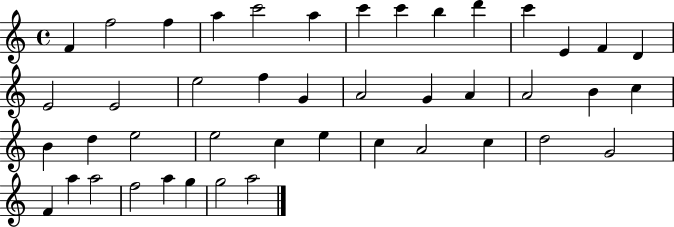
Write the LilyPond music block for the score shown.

{
  \clef treble
  \time 4/4
  \defaultTimeSignature
  \key c \major
  f'4 f''2 f''4 | a''4 c'''2 a''4 | c'''4 c'''4 b''4 d'''4 | c'''4 e'4 f'4 d'4 | \break e'2 e'2 | e''2 f''4 g'4 | a'2 g'4 a'4 | a'2 b'4 c''4 | \break b'4 d''4 e''2 | e''2 c''4 e''4 | c''4 a'2 c''4 | d''2 g'2 | \break f'4 a''4 a''2 | f''2 a''4 g''4 | g''2 a''2 | \bar "|."
}